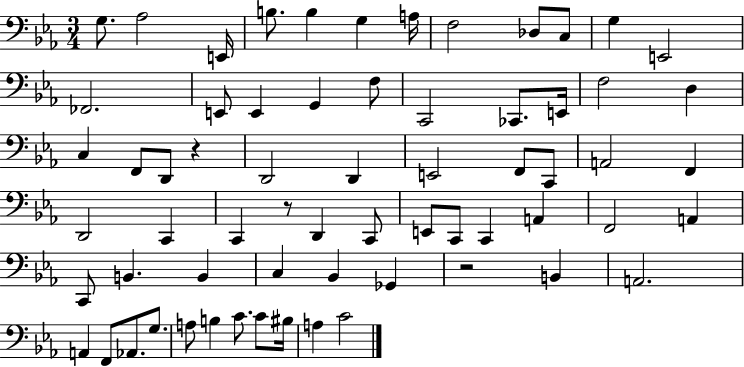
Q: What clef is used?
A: bass